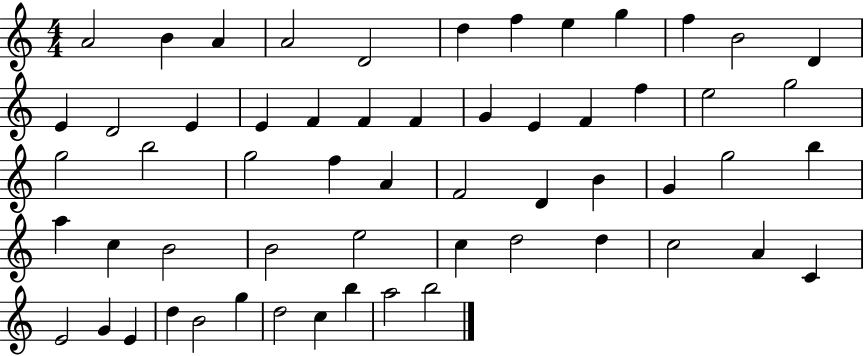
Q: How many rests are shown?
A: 0